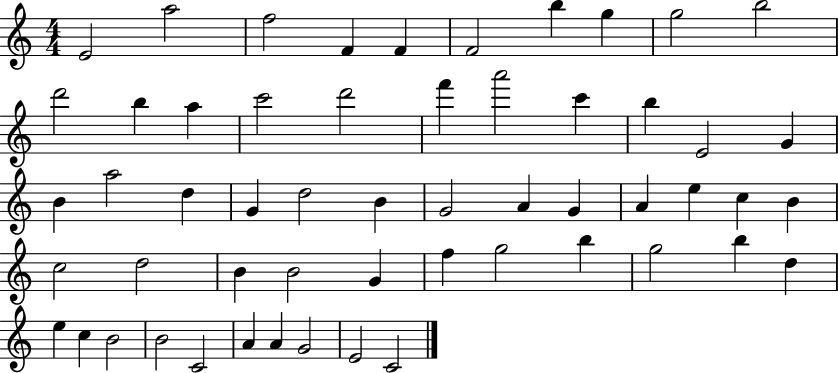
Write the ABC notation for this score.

X:1
T:
M:4/4
L:1/8
K:C
E4 a4 | f4 F2 F2 | F4 b2 g2 | g4 b4 |
d'4 b2 a2 | c'4 d'4 | f'2 a'4 c'2 | b2 E4 G2 |
B2 a4 d2 | G2 d4 B2 | G4 A2 G2 | A2 e2 c2 B2 |
c4 d4 | B2 B4 G2 | f2 g4 b2 | g4 b2 d2 |
e2 c2 B4 | B4 C4 | A2 A2 G4 | E4 C4 |]